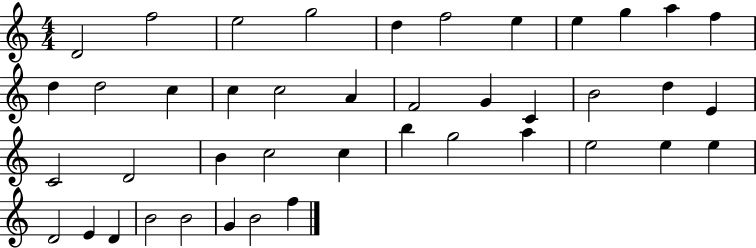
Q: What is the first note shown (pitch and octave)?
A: D4